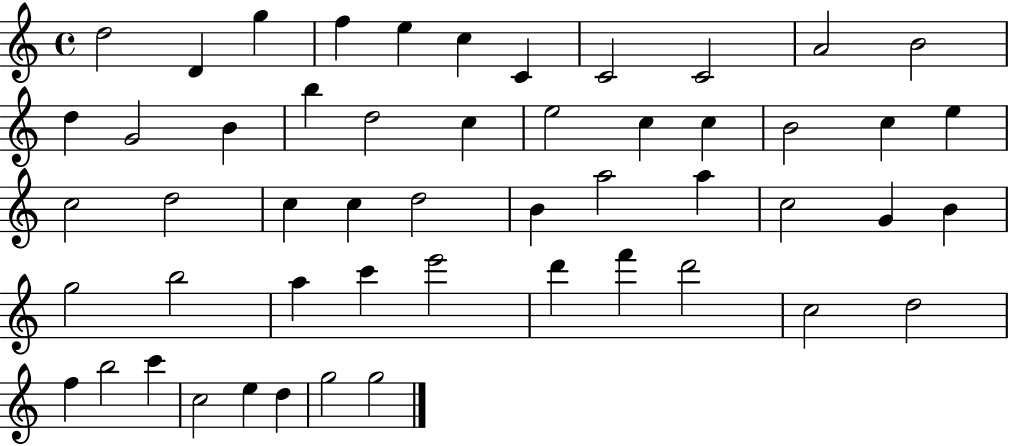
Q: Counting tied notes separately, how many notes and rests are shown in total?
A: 52